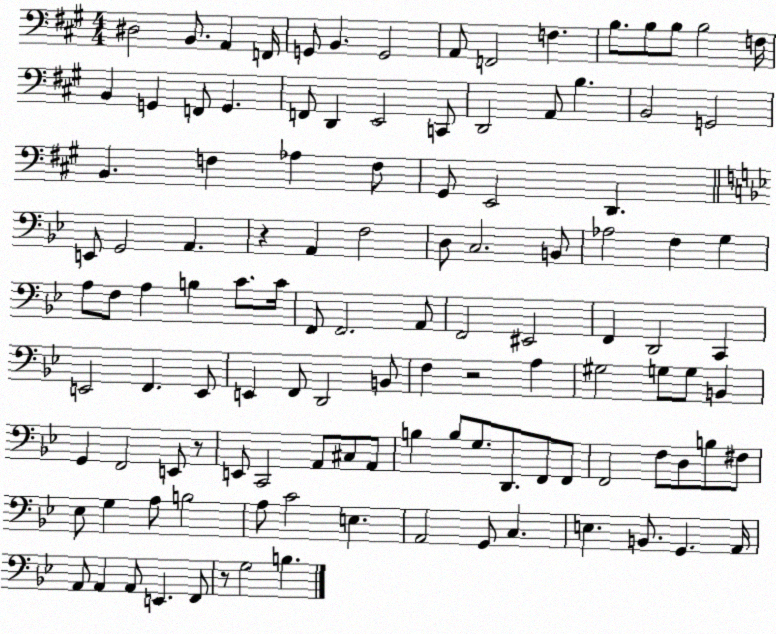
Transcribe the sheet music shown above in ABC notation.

X:1
T:
M:4/4
L:1/8
K:A clef=bass
^D,4 B,,3/2 A,,2 =F,,/2 | =G,, B,,3 =G,,4 | A,, =F,,4 =F,3 | B,3/2 B, B, B,4 =F,/2 |
B,,2 =G,,2 =F,, =G,,3 | =F,, D,,2 E,,4 =C,, | D,,4 A,, B,3 | B,,4 =G,,4 |
B,,3 =F,2 _A,2 =F, | G,, E,,4 D,,3 ||
K:Bb clef=bass
=E,, G,,4 A,,3 | z2 A,,2 F,4 | D, C,6 =B,, | _A,4 F,2 G,2 |
A, F, A,2 =B,2 C3/2 C/2 | F,, F,,6 A,, | F,,4 ^E,,4 | F,,2 D,,4 C,,2 |
=E,,4 F,,3 =E,, | =E,,2 F,, D,,4 =B,, | F,2 z4 A,2 | ^G,4 =G, =G, =B,,2 |
G,,2 F,,4 =E,, z | =E,, C,,4 A,, ^C, A,, | =B,2 =B, G,3/2 D,,3/2 F,, F,, | F,,4 F, D, =B, ^F, |
E, G,2 A, =B,4 | A, C4 =E,3 | A,,4 G,, C,3 | =E,3 =B,,3/2 G,,3 A,,/2 |
A,, A,,2 A,, =E,,3 F,, | z G,4 =B,3 |]